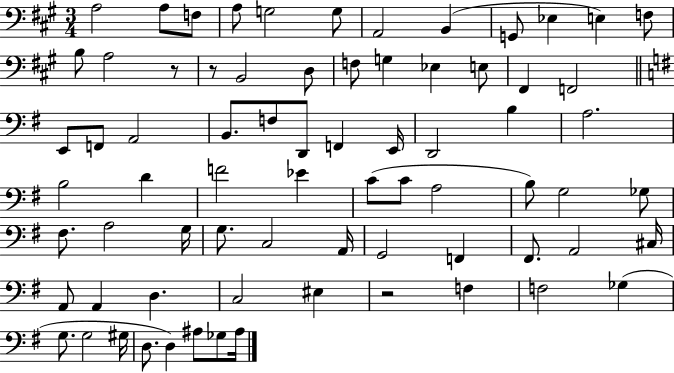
{
  \clef bass
  \numericTimeSignature
  \time 3/4
  \key a \major
  a2 a8 f8 | a8 g2 g8 | a,2 b,4( | g,8 ees4 e4) f8 | \break b8 a2 r8 | r8 b,2 d8 | f8 g4 ees4 e8 | fis,4 f,2 | \break \bar "||" \break \key e \minor e,8 f,8 a,2 | b,8. f8 d,8 f,4 e,16 | d,2 b4 | a2. | \break b2 d'4 | f'2 ees'4 | c'8( c'8 a2 | b8) g2 ges8 | \break fis8. a2 g16 | g8. c2 a,16 | g,2 f,4 | fis,8. a,2 cis16 | \break a,8 a,4 d4. | c2 eis4 | r2 f4 | f2 ges4( | \break g8. g2 gis16 | d8. d4) ais8 ges8 ais16 | \bar "|."
}